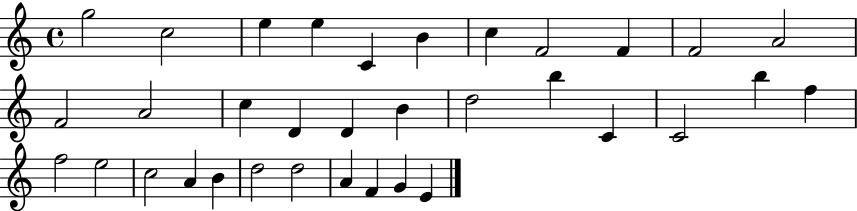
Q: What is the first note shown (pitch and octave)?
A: G5